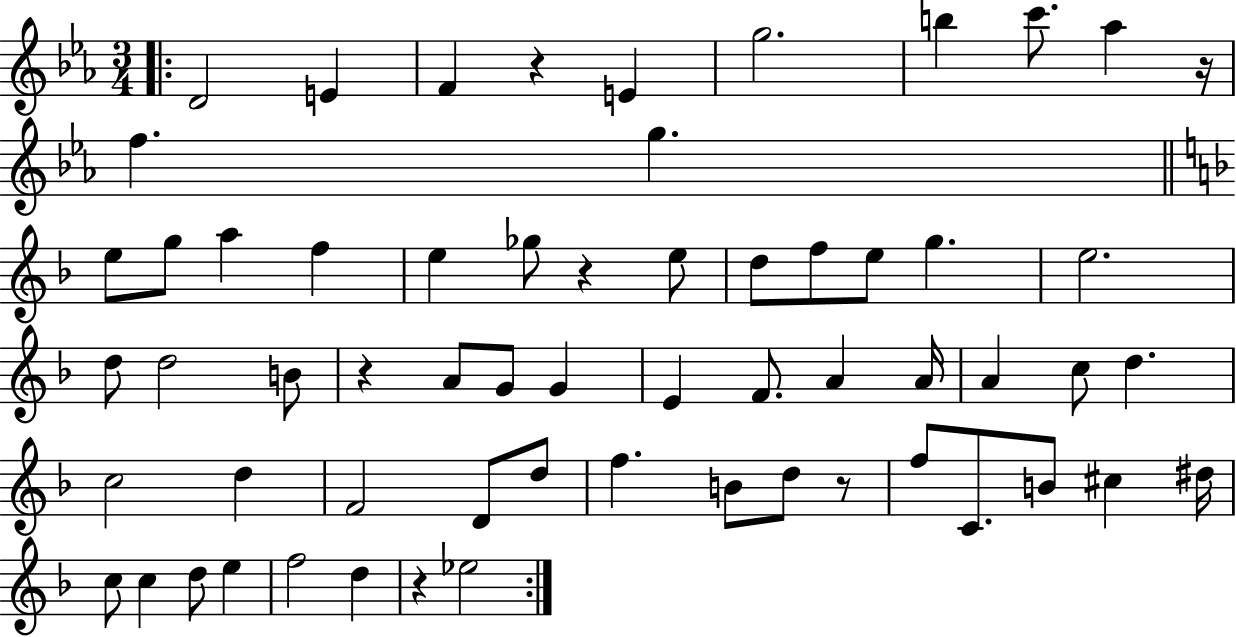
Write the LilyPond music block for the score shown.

{
  \clef treble
  \numericTimeSignature
  \time 3/4
  \key ees \major
  \repeat volta 2 { \bar ".|:" d'2 e'4 | f'4 r4 e'4 | g''2. | b''4 c'''8. aes''4 r16 | \break f''4. g''4. | \bar "||" \break \key f \major e''8 g''8 a''4 f''4 | e''4 ges''8 r4 e''8 | d''8 f''8 e''8 g''4. | e''2. | \break d''8 d''2 b'8 | r4 a'8 g'8 g'4 | e'4 f'8. a'4 a'16 | a'4 c''8 d''4. | \break c''2 d''4 | f'2 d'8 d''8 | f''4. b'8 d''8 r8 | f''8 c'8. b'8 cis''4 dis''16 | \break c''8 c''4 d''8 e''4 | f''2 d''4 | r4 ees''2 | }
}